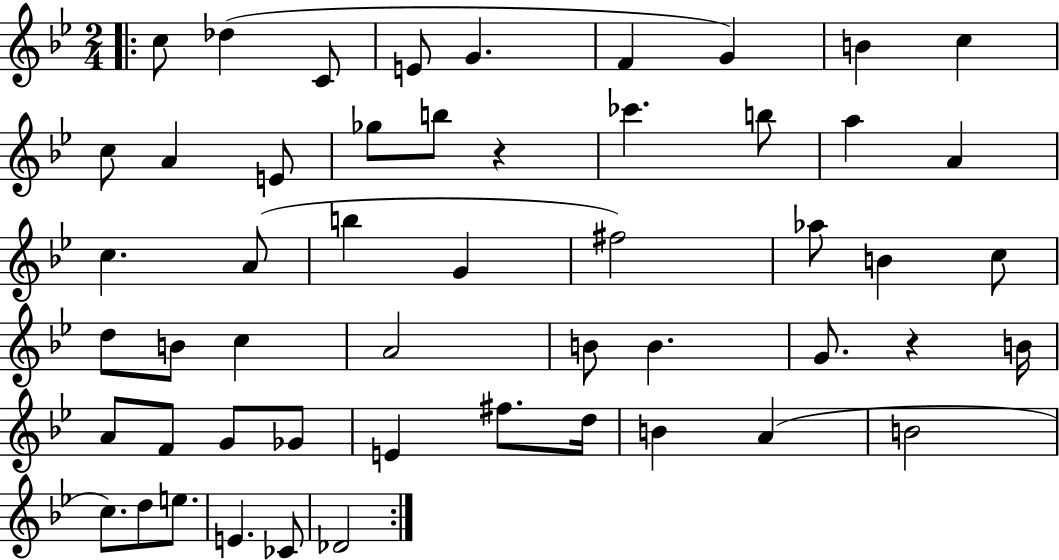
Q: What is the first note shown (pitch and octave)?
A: C5